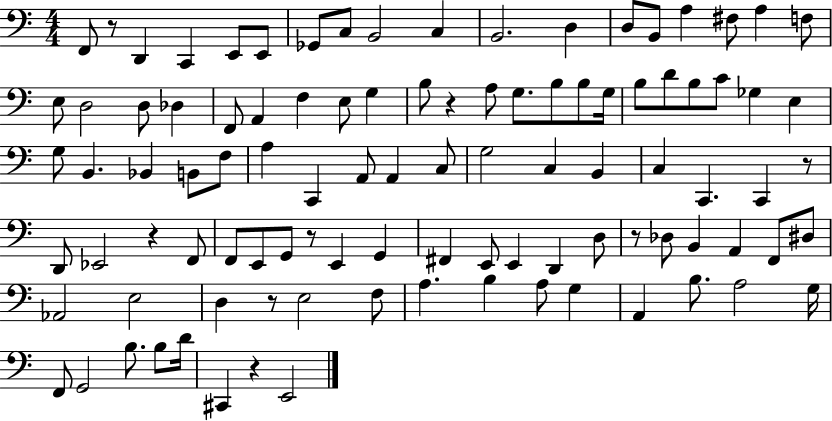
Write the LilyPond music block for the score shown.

{
  \clef bass
  \numericTimeSignature
  \time 4/4
  \key c \major
  f,8 r8 d,4 c,4 e,8 e,8 | ges,8 c8 b,2 c4 | b,2. d4 | d8 b,8 a4 fis8 a4 f8 | \break e8 d2 d8 des4 | f,8 a,4 f4 e8 g4 | b8 r4 a8 g8. b8 b8 g16 | b8 d'8 b8 c'8 ges4 e4 | \break g8 b,4. bes,4 b,8 f8 | a4 c,4 a,8 a,4 c8 | g2 c4 b,4 | c4 c,4. c,4 r8 | \break d,8 ees,2 r4 f,8 | f,8 e,8 g,8 r8 e,4 g,4 | fis,4 e,8 e,4 d,4 d8 | r8 des8 b,4 a,4 f,8 dis8 | \break aes,2 e2 | d4 r8 e2 f8 | a4. b4 a8 g4 | a,4 b8. a2 g16 | \break f,8 g,2 b8. b8 d'16 | cis,4 r4 e,2 | \bar "|."
}